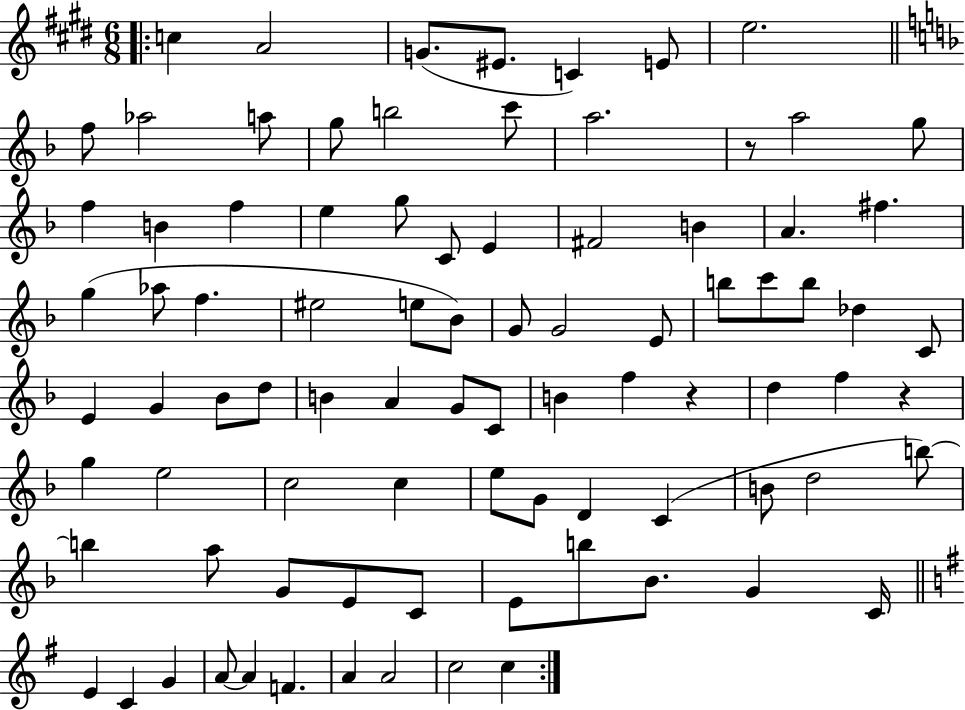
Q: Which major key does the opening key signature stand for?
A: E major